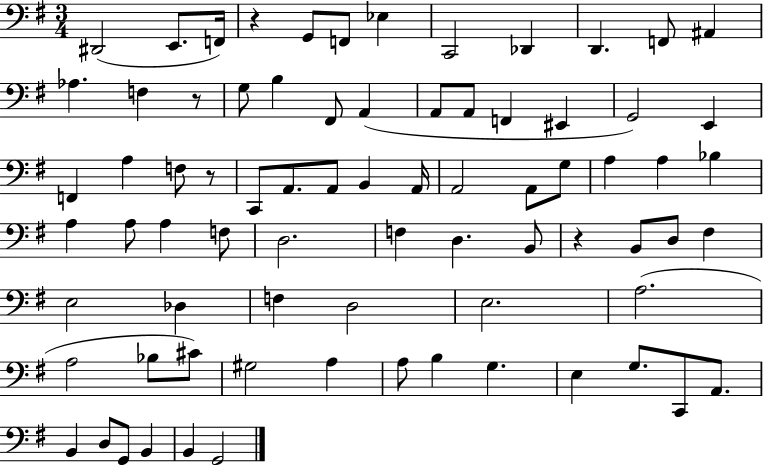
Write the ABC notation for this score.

X:1
T:
M:3/4
L:1/8
K:G clef=bass
(^D,,4 E,,3/2 =F,,/2) | z2 G,, =F,, _E,2 | C,,4 _D,,2 | D,,3 =F,, ^A,,2 |
_A,3 =F,2 z | G, B,2 F,, (A,,2 | A,, A,, =F,,2 ^E,,2 | G,,4) E,,2 |
=F,,2 A,2 =F, z | C,, A,,3/2 A,, B,,2 A,,/2 | A,,4 A,, G, | A,2 A,2 _B,2 |
A,2 A, A,2 =F, | D,6 | =F,2 D,3 B,, | z2 B,, D, F,2 |
E,4 _D,2 | =F,2 D,4 | E,6 | (A,6 |
A,4 _B, ^C) | ^G,4 A,2 | A, B,2 G,3 | E,2 G,3/2 C,, A,,3/2 |
B,,2 D, G,, B,,2 | B,,2 G,,4 |]